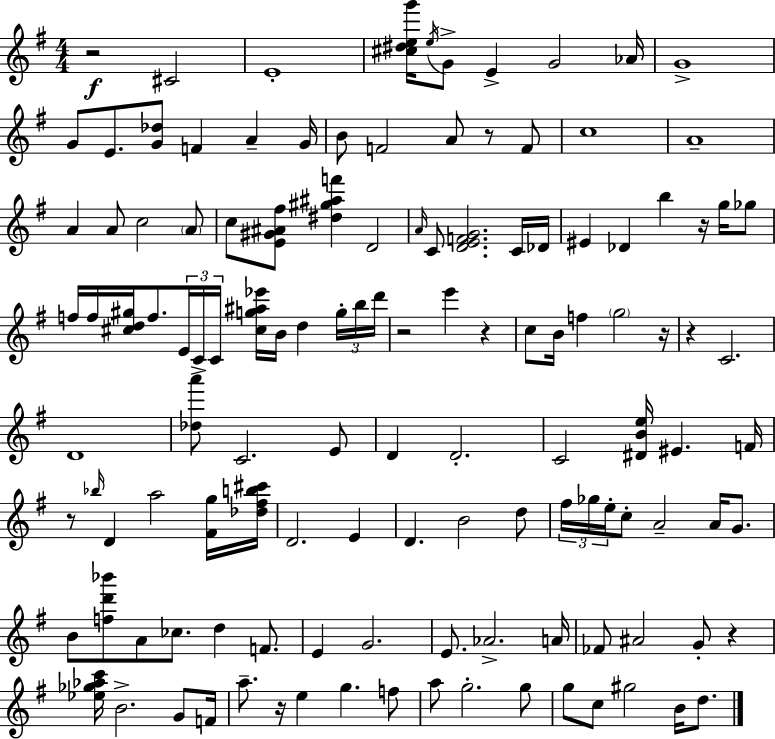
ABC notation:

X:1
T:
M:4/4
L:1/8
K:G
!f!z4 ^C4 | .E8 | [^c^deg']/2 {/e/2} !accent!G !accent!E2 G4 _A/2 | !accent!G8 |
G E3/2 [G_d] =F2 !tenuto!A2 G/2 | B =F4 A z =F | c8 | !tenuto!A8 |
A2 A c4 A | c [E^G^Af] [^d^g^a=f']2 =D4 | {A/2} C [DE=FG]6 C/2 _D/2 | ^E2 _D2 b2 z/2 g/2 _g |
=f/2 =f/2 [^cd^g]/2 =f3/2 (3E/2 !accent!=C/2 =C/2 [^c=g^a_e']/2 B/2 d2 (3.=g/2 b/2 d'/2 | z4 e'2 z2 | c B/2 =f2 g4 z/2 | z2 C6 |
D8 | [_da'] C6 E | D2 .D6 | C4 [^DBe]/2 ^E3 =F/2 |
z {_b/2} D2 a4 [Fg]/2 [_df=b^c']/2 | D6 E2 | D3 B4 d | (3f/2 _g/2 .e/2 .c !tenuto!A4 A/2 =G3/2 |
B [=fd'_b'] A _c3/2 d2 =F3/2 | E2 G6 | E3/2 !accent!_A6 =A/2 | _F ^A4 .G z2 |
[_e_g_ac']/2 !accent!B6 =G =F/2 | !tenuto!a3/2 z/2 e2 g3 =f | a .g6 g | g c ^g4 B/2 d3/2 |]